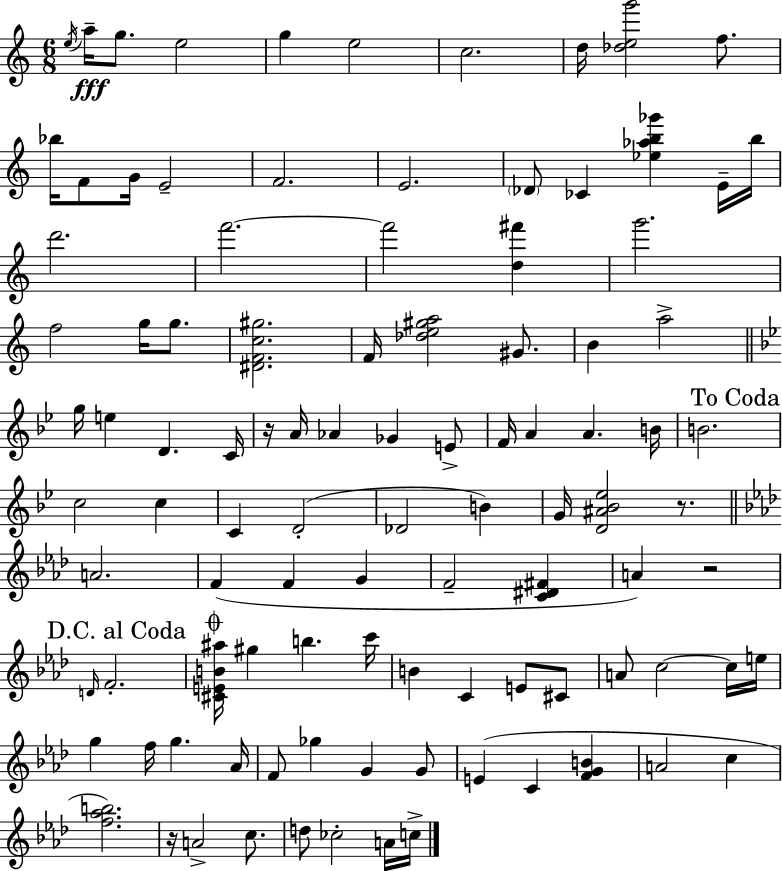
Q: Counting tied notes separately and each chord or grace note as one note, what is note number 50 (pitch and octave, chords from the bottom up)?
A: C5